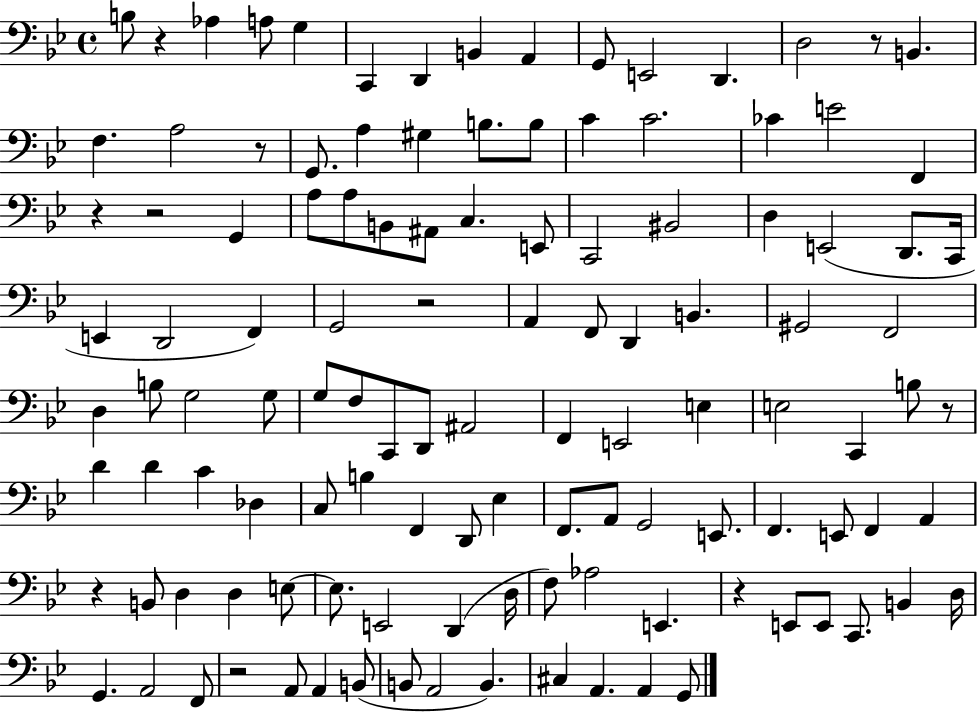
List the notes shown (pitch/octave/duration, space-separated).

B3/e R/q Ab3/q A3/e G3/q C2/q D2/q B2/q A2/q G2/e E2/h D2/q. D3/h R/e B2/q. F3/q. A3/h R/e G2/e. A3/q G#3/q B3/e. B3/e C4/q C4/h. Cb4/q E4/h F2/q R/q R/h G2/q A3/e A3/e B2/e A#2/e C3/q. E2/e C2/h B#2/h D3/q E2/h D2/e. C2/s E2/q D2/h F2/q G2/h R/h A2/q F2/e D2/q B2/q. G#2/h F2/h D3/q B3/e G3/h G3/e G3/e F3/e C2/e D2/e A#2/h F2/q E2/h E3/q E3/h C2/q B3/e R/e D4/q D4/q C4/q Db3/q C3/e B3/q F2/q D2/e Eb3/q F2/e. A2/e G2/h E2/e. F2/q. E2/e F2/q A2/q R/q B2/e D3/q D3/q E3/e E3/e. E2/h D2/q D3/s F3/e Ab3/h E2/q. R/q E2/e E2/e C2/e. B2/q D3/s G2/q. A2/h F2/e R/h A2/e A2/q B2/e B2/e A2/h B2/q. C#3/q A2/q. A2/q G2/e